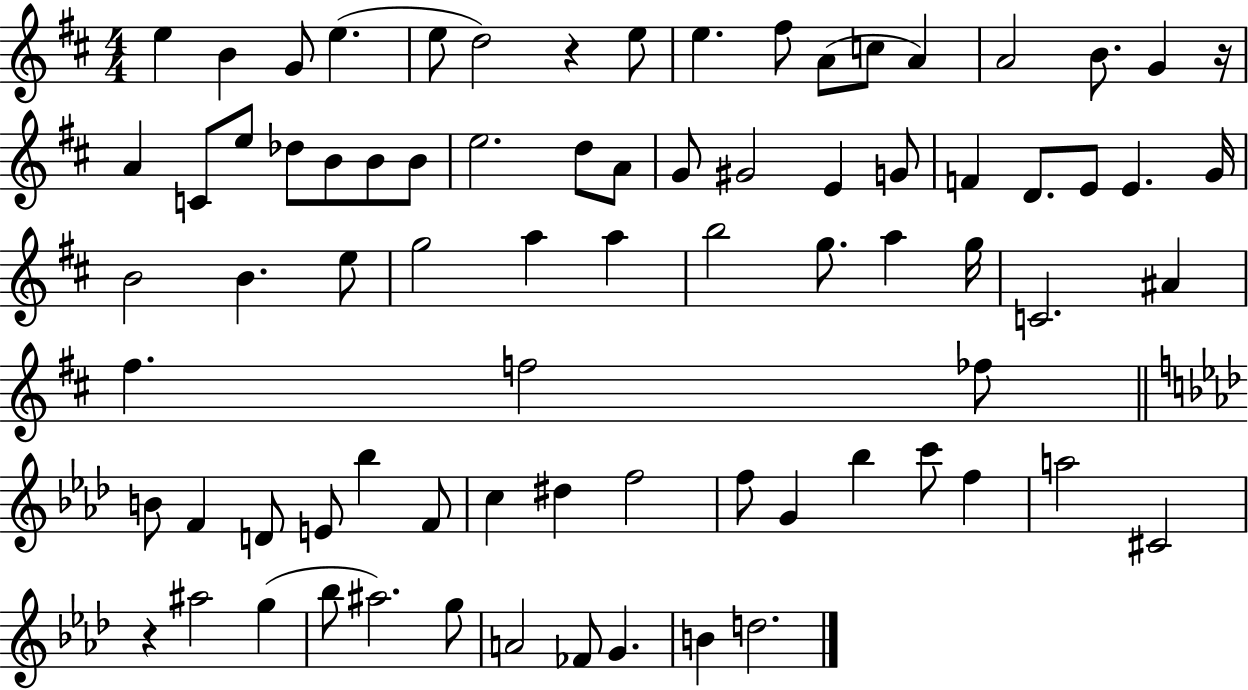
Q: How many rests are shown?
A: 3